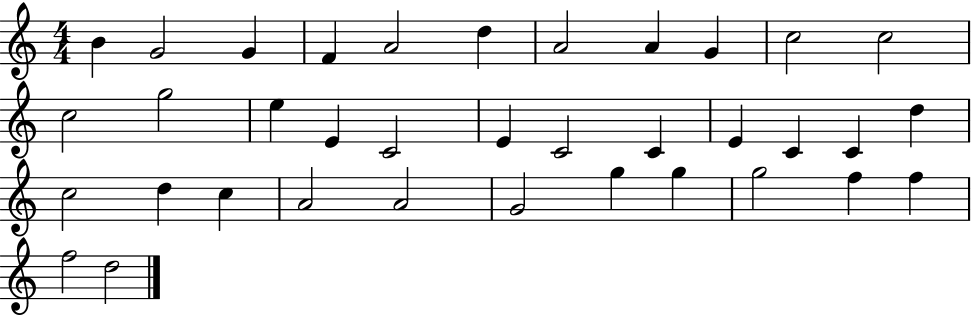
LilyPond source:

{
  \clef treble
  \numericTimeSignature
  \time 4/4
  \key c \major
  b'4 g'2 g'4 | f'4 a'2 d''4 | a'2 a'4 g'4 | c''2 c''2 | \break c''2 g''2 | e''4 e'4 c'2 | e'4 c'2 c'4 | e'4 c'4 c'4 d''4 | \break c''2 d''4 c''4 | a'2 a'2 | g'2 g''4 g''4 | g''2 f''4 f''4 | \break f''2 d''2 | \bar "|."
}